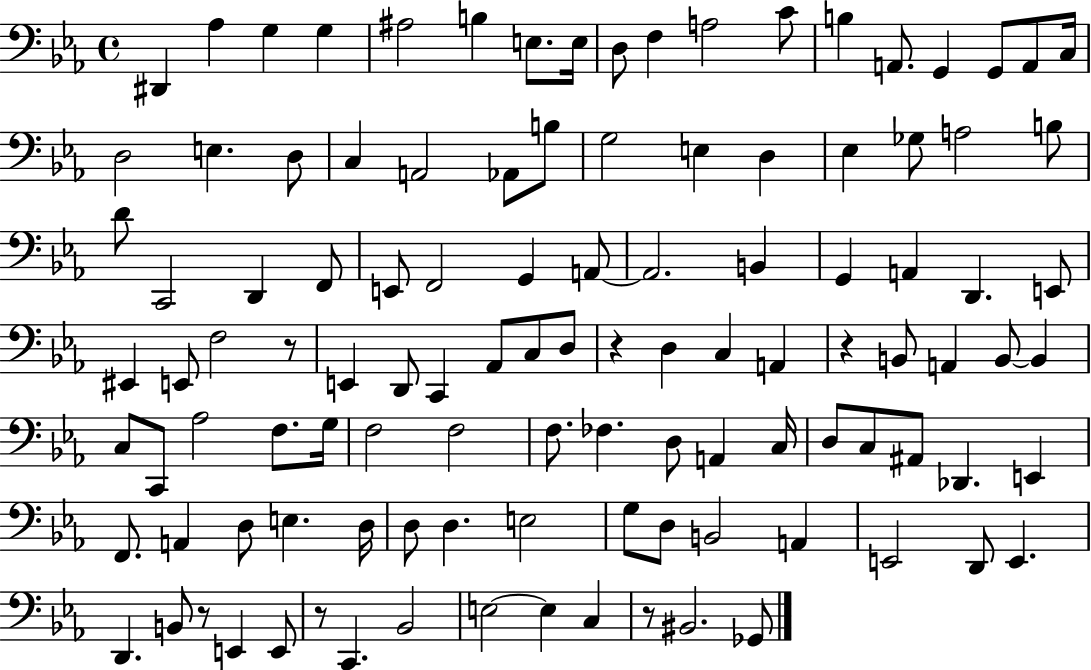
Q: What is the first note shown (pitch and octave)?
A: D#2